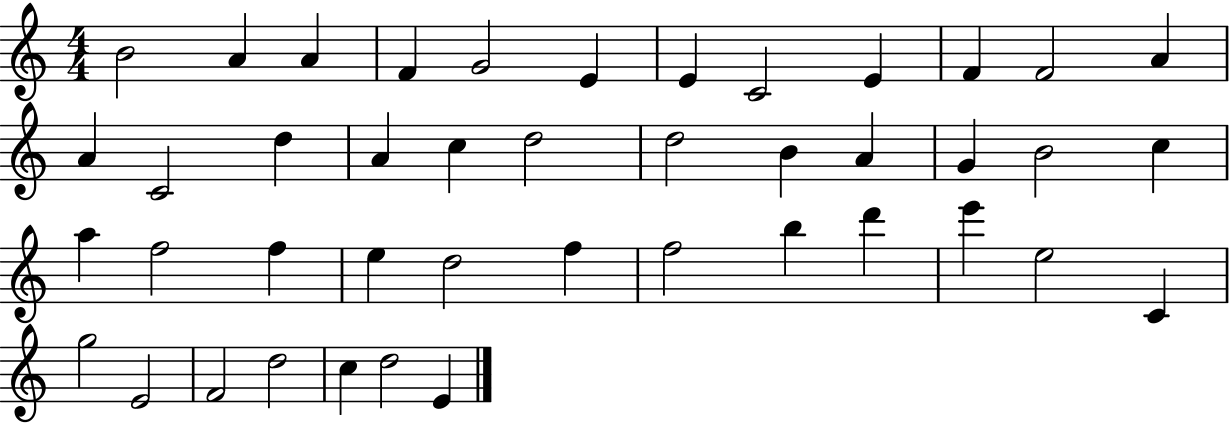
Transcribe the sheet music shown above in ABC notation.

X:1
T:
M:4/4
L:1/8
K:C
B4 A2 A2 | F2 G4 E2 | E2 C4 E2 | F2 F4 A2 |
A2 C4 d2 | A2 c2 d4 | d4 B2 A2 | G2 B4 c2 |
a2 f4 f2 | e2 d4 f2 | f4 b2 d'2 | e'2 e4 C2 |
g4 E4 | F4 d4 | c2 d4 E2 |]